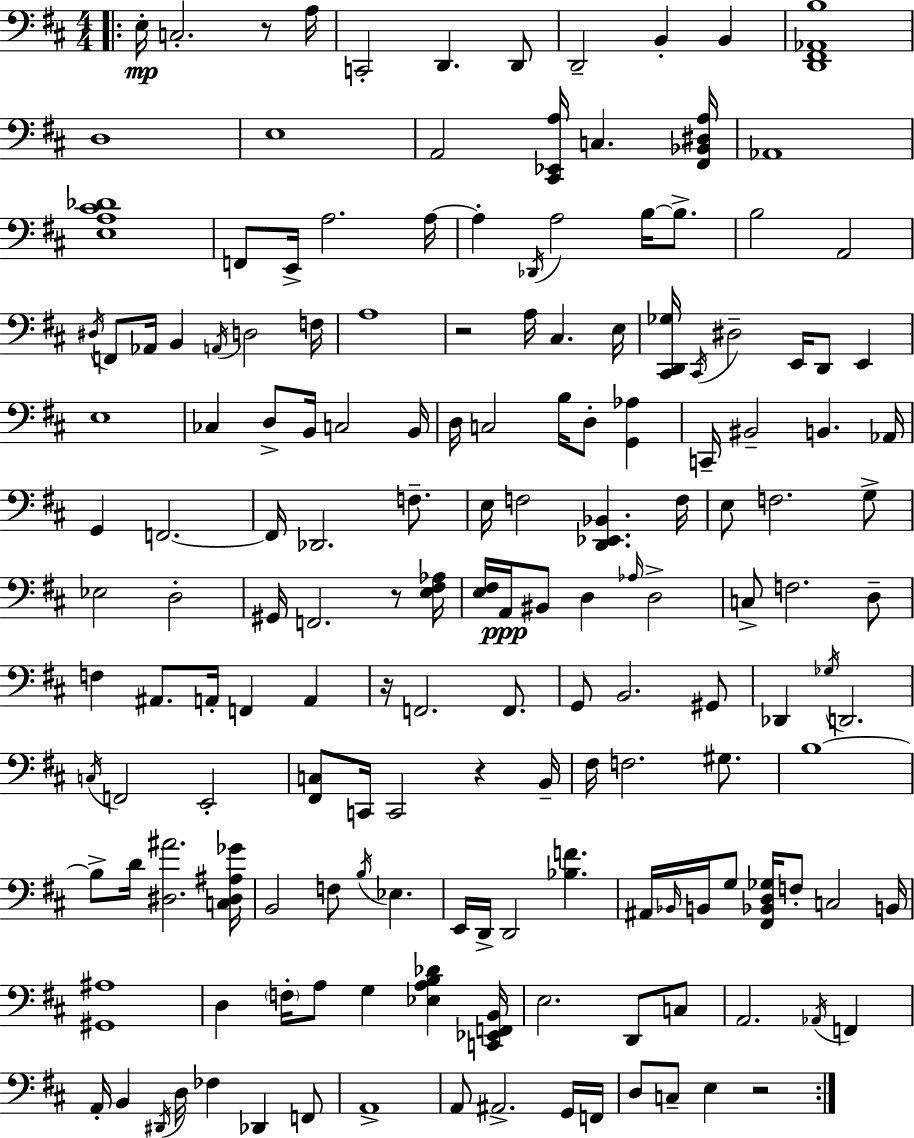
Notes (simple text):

E3/s C3/h. R/e A3/s C2/h D2/q. D2/e D2/h B2/q B2/q [D2,F#2,Ab2,B3]/w D3/w E3/w A2/h [C#2,Eb2,A3]/s C3/q. [F#2,Bb2,D#3,A3]/s Ab2/w [E3,A3,C#4,Db4]/w F2/e E2/s A3/h. A3/s A3/q {Db2/s} A3/h B3/s B3/e. B3/h A2/h {D#3/s} F2/e Ab2/s B2/q {A2/s} D3/h F3/s A3/w R/h A3/s C#3/q. E3/s [C#2,D2,Gb3]/s {C#2/s} D#3/h E2/s D2/e E2/q E3/w Cb3/q D3/e B2/s C3/h B2/s D3/s C3/h B3/s D3/e [G2,Ab3]/q C2/s B#2/h B2/q. Ab2/s G2/q F2/h. F2/s Db2/h. F3/e. E3/s F3/h [D2,Eb2,Bb2]/q. F3/s E3/e F3/h. G3/e Eb3/h D3/h G#2/s F2/h. R/e [E3,F#3,Ab3]/s [E3,F#3]/s A2/s B#2/e D3/q {Ab3/s} D3/h C3/e F3/h. D3/e F3/q A#2/e. A2/s F2/q A2/q R/s F2/h. F2/e. G2/e B2/h. G#2/e Db2/q {Gb3/s} D2/h. {C3/s} F2/h E2/h [F#2,C3]/e C2/s C2/h R/q B2/s F#3/s F3/h. G#3/e. B3/w B3/e D4/s [D#3,A#4]/h. [C3,D#3,A#3,Gb4]/s B2/h F3/e {B3/s} Eb3/q. E2/s D2/s D2/h [Bb3,F4]/q. A#2/s {Bb2/s} B2/s G3/e [F#2,Bb2,D3,Gb3]/s F3/e C3/h B2/s [G#2,A#3]/w D3/q F3/s A3/e G3/q [Eb3,A3,B3,Db4]/q [C2,Eb2,F2,B2]/s E3/h. D2/e C3/e A2/h. {Ab2/s} F2/q A2/s B2/q {D#2/s} D3/s Fb3/q Db2/q F2/e A2/w A2/e A#2/h. G2/s F2/s D3/e C3/e E3/q R/h